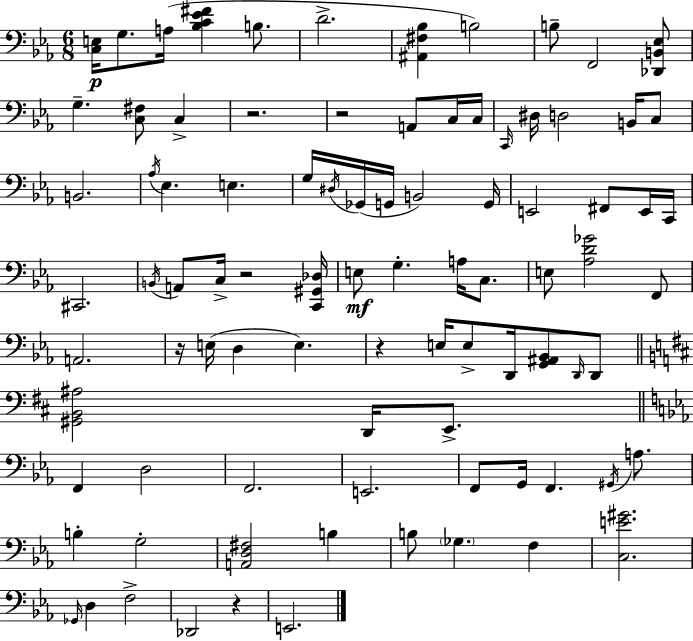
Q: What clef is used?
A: bass